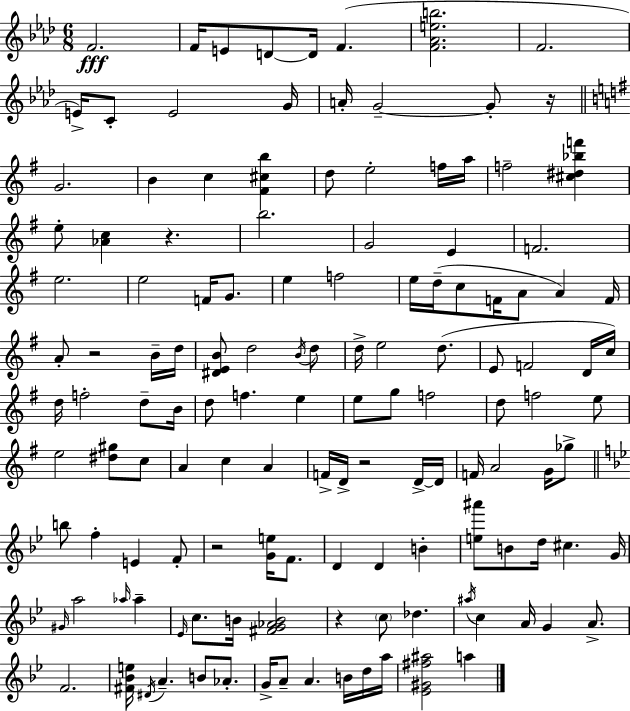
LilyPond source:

{
  \clef treble
  \numericTimeSignature
  \time 6/8
  \key aes \major
  f'2.\fff | f'16 e'8 d'8~ d'16 f'4.( | <f' aes' e'' b''>2. | f'2. | \break e'16->) c'8-. e'2 g'16 | a'16-. g'2--~ g'8-. r16 | \bar "||" \break \key e \minor g'2. | b'4 c''4 <fis' cis'' b''>4 | d''8 e''2-. f''16 a''16 | f''2-- <cis'' dis'' bes'' f'''>4 | \break e''8-. <aes' c''>4 r4. | b''2. | g'2 e'4 | f'2. | \break e''2. | e''2 f'16 g'8. | e''4 f''2 | e''16 d''16--( c''8 f'16 a'8 a'4) f'16 | \break a'8-. r2 b'16-- d''16 | <dis' e' b'>8 d''2 \acciaccatura { b'16 } d''8 | d''16-> e''2 d''8.( | e'8 f'2 d'16 c''16) | \break d''16 f''2-. d''8-- b'16 | d''8 f''4. e''4 | e''8 g''8 f''2 | d''8 f''2 e''8 | \break e''2 <dis'' gis''>8 c''8 | a'4 c''4 a'4 | f'16-> d'16-> r2 d'16->~ d'16 | f'16 a'2 g'16 ges''8-> | \break \bar "||" \break \key g \minor b''8 f''4-. e'4 f'8-. | r2 <g' e''>16 f'8. | d'4 d'4 b'4-. | <e'' ais'''>8 b'8 d''16 cis''4. g'16 | \break \grace { gis'16 } a''2 \grace { aes''16 } aes''4-- | \grace { ees'16 } c''8. b'16 <fis' g' aes' b'>2 | r4 \parenthesize c''8 des''4. | \acciaccatura { ais''16 } c''4 a'16 g'4 a'8.-> | \break f'2. | <fis' bes' e''>16 \acciaccatura { dis'16 } a'4.-- b'8 aes'8.-. | g'16-> a'8-- a'4. b'16 d''16 a''16 | <ees' gis' fis'' ais''>2 a''4 | \break \bar "|."
}